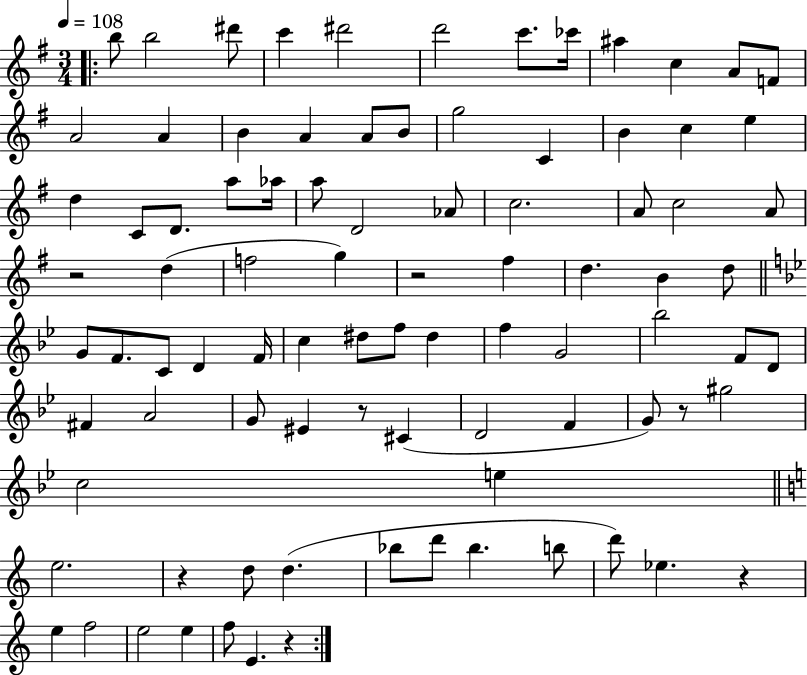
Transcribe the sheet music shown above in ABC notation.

X:1
T:
M:3/4
L:1/8
Q:1/4=108
K:G
|: b b4 ^d' | c'2 ^d'4 | d'4 c'3/2 _c'/2 | ^a2 c2 =A =F |
A4 A2 | B2 A2 A B | g4 C2 | B2 c2 e2 |
d2 C D3/2 a _a/2 | a D4 _A | c6 | A c4 A |
z4 (d2 | =f4 g2) | z4 f2 | d3 B2 d ||
K:Bb
G F3/2 C D2 F/2 | c2 ^d f ^d2 | f2 G4 | b4 F D |
^F2 A4 | G ^E2 z (^C2 | D4 F2 | G) z ^g4 |
c4 =e2 ||
K:Am
e6 | z2 d (d3 | _b d' _b3 =b | d') _e3 z2 |
e2 f4 | e4 e2 | f E3 z2 :|